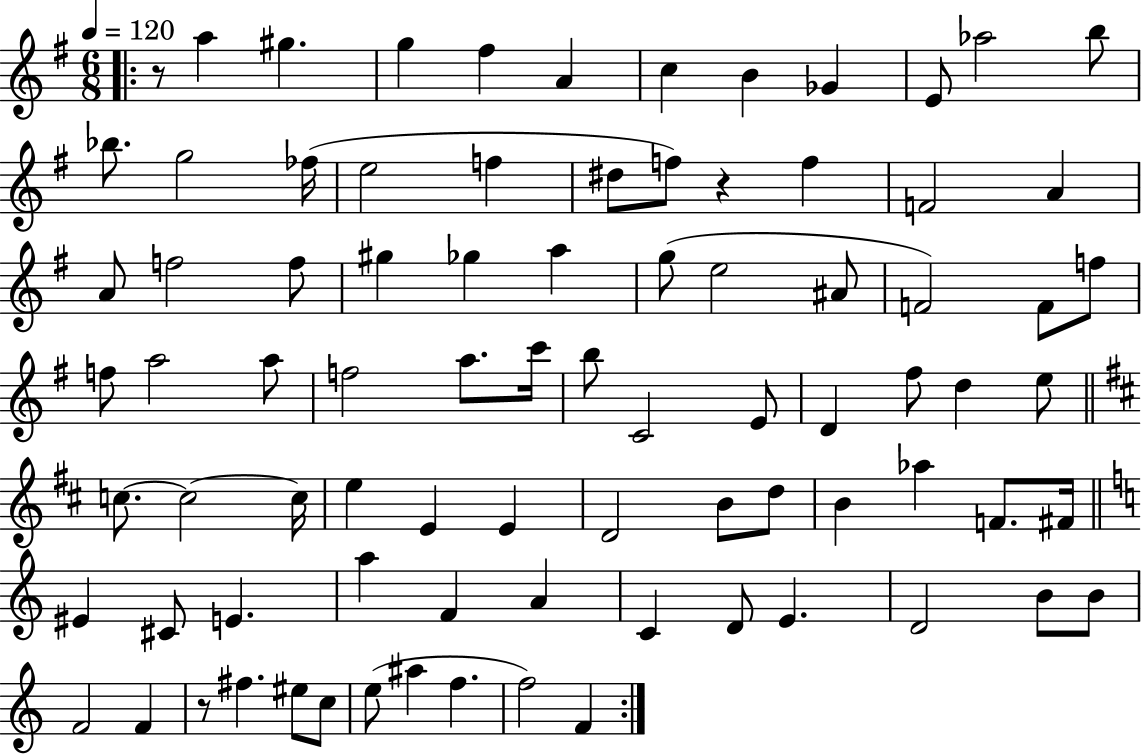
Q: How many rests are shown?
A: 3